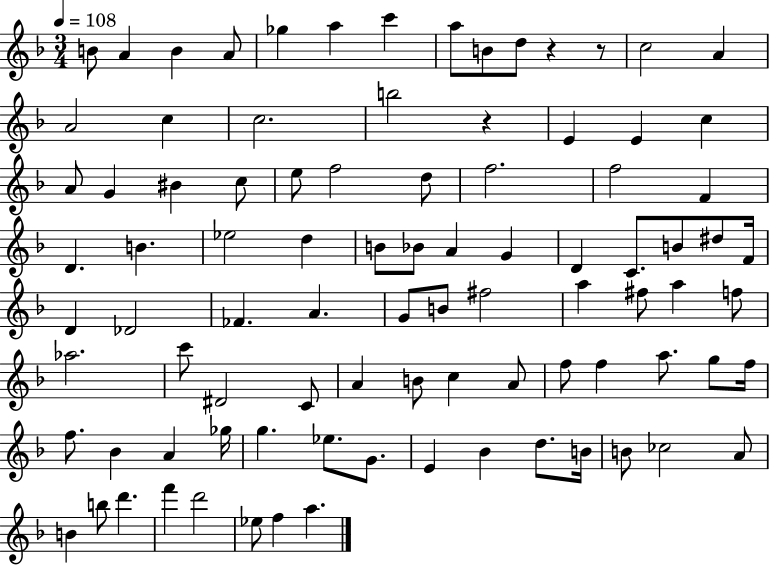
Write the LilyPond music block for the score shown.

{
  \clef treble
  \numericTimeSignature
  \time 3/4
  \key f \major
  \tempo 4 = 108
  b'8 a'4 b'4 a'8 | ges''4 a''4 c'''4 | a''8 b'8 d''8 r4 r8 | c''2 a'4 | \break a'2 c''4 | c''2. | b''2 r4 | e'4 e'4 c''4 | \break a'8 g'4 bis'4 c''8 | e''8 f''2 d''8 | f''2. | f''2 f'4 | \break d'4. b'4. | ees''2 d''4 | b'8 bes'8 a'4 g'4 | d'4 c'8. b'8 dis''8 f'16 | \break d'4 des'2 | fes'4. a'4. | g'8 b'8 fis''2 | a''4 fis''8 a''4 f''8 | \break aes''2. | c'''8 dis'2 c'8 | a'4 b'8 c''4 a'8 | f''8 f''4 a''8. g''8 f''16 | \break f''8. bes'4 a'4 ges''16 | g''4. ees''8. g'8. | e'4 bes'4 d''8. b'16 | b'8 ces''2 a'8 | \break b'4 b''8 d'''4. | f'''4 d'''2 | ees''8 f''4 a''4. | \bar "|."
}